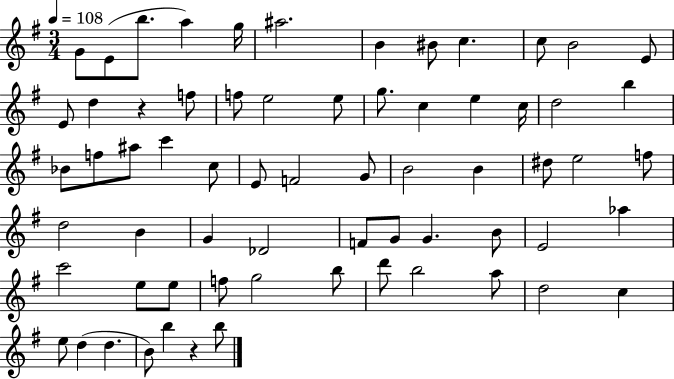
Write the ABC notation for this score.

X:1
T:
M:3/4
L:1/8
Q:1/4=108
K:G
G (E b3/2 a2) g/2 | ^a6 | B2 ^B c3 | c B4 E |
E d2 z2 =f | =f e4 e | g3/2 c2 e2 c/2 | d4 b2 |
_B =f ^a c'2 c | E =F4 G | B4 B2 | ^d e4 =f |
d4 B2 | G2 _D4 | =F G G3 B | E4 _a2 |
c'4 e e | =f g4 b | d' b4 a | d4 c2 |
e (d2 d3 | B) b2 z2 b |]